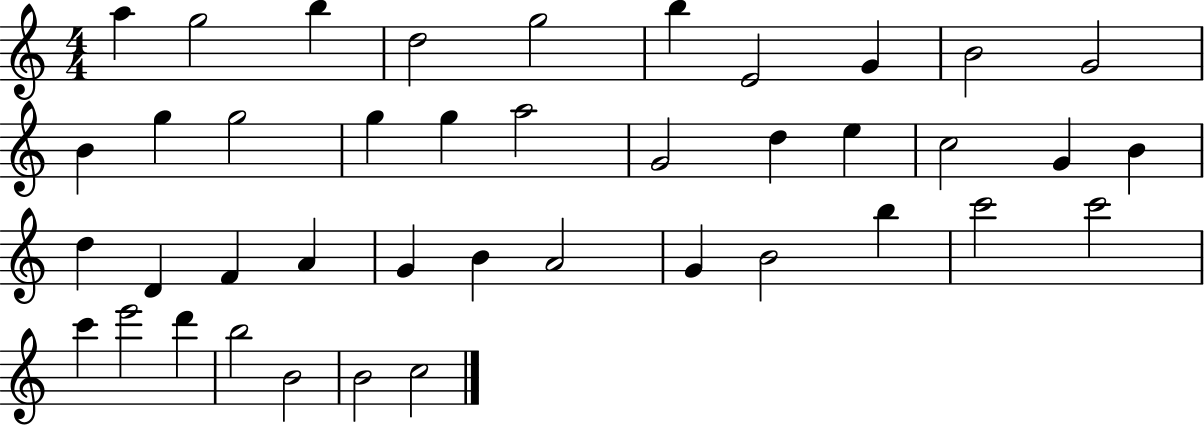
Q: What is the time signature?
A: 4/4